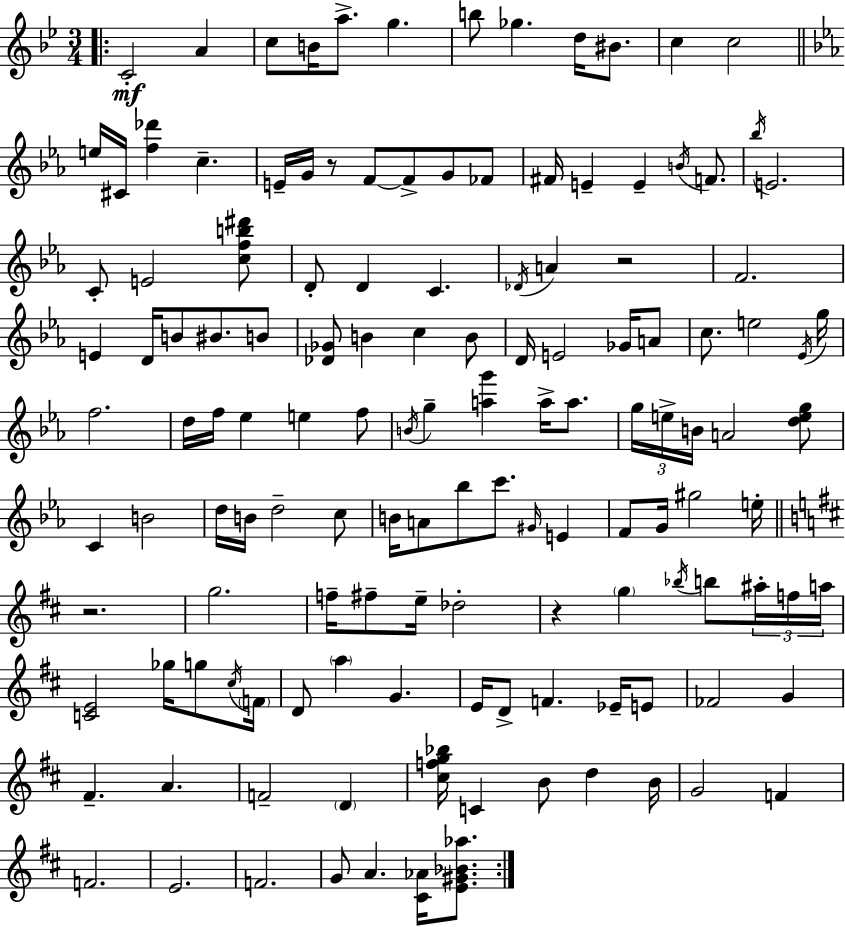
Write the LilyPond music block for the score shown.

{
  \clef treble
  \numericTimeSignature
  \time 3/4
  \key g \minor
  \repeat volta 2 { \bar ".|:" c'2-.\mf a'4 | c''8 b'16 a''8.-> g''4. | b''8 ges''4. d''16 bis'8. | c''4 c''2 | \break \bar "||" \break \key ees \major e''16 cis'16 <f'' des'''>4 c''4.-- | e'16-- g'16 r8 f'8~ f'8-> g'8 fes'8 | fis'16 e'4-- e'4-- \acciaccatura { b'16 } f'8. | \acciaccatura { bes''16 } e'2. | \break c'8-. e'2 <c'' f'' b'' dis'''>8 | d'8-. d'4 c'4. | \acciaccatura { des'16 } a'4 r2 | f'2. | \break e'4 d'16 b'8 bis'8. b'8 | <des' ges'>8 b'4 c''4 b'8 | d'16 e'2 ges'16 a'8 | c''8. e''2 \acciaccatura { ees'16 } g''16 | \break f''2. | d''16 f''16 ees''4 e''4 f''8 | \acciaccatura { b'16 } g''4-- <a'' g'''>4 a''16-> a''8. | \tuplet 3/2 { g''16 e''16-> b'16 } a'2 <d'' e'' g''>8 | \break c'4 b'2 | d''16 b'16 d''2-- c''8 | b'16 a'8 bes''8 c'''8. \grace { gis'16 } e'4 | f'8 g'16 gis''2 e''16-. | \break \bar "||" \break \key d \major r2. | g''2. | f''16-- fis''8-- e''16-- des''2-. | r4 \parenthesize g''4 \acciaccatura { bes''16 } b''8 \tuplet 3/2 { ais''16-. f''16 a''16 } | \break <c' e'>2 ges''16 g''8 \acciaccatura { cis''16 } \parenthesize f'16 | d'8 \parenthesize a''4 g'4. | e'16 d'8-> f'4. ees'16-- e'8 | fes'2 g'4 | \break fis'4.-- a'4. | f'2-- \parenthesize d'4 | <cis'' f'' g'' bes''>16 c'4 b'8 d''4 b'16 | g'2 f'4 | \break f'2. | e'2. | f'2. | g'8 a'4. <cis' aes'>16 <e' gis' bes' aes''>8. | \break }
}